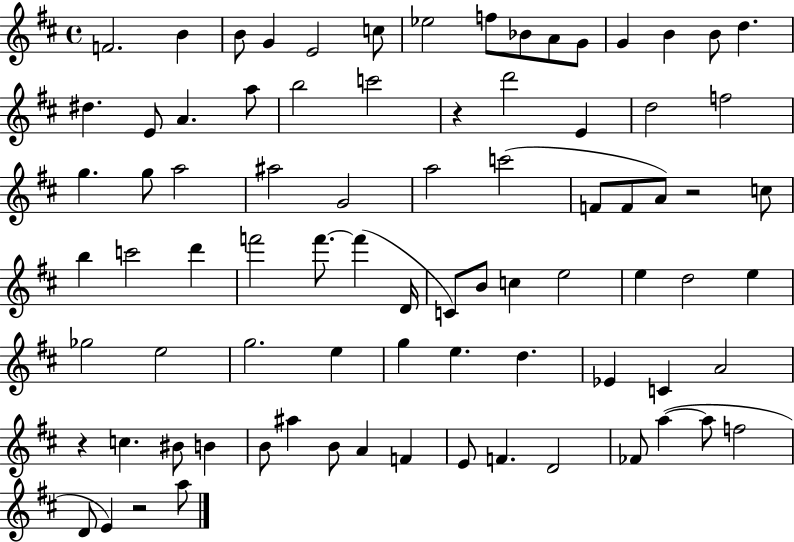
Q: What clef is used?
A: treble